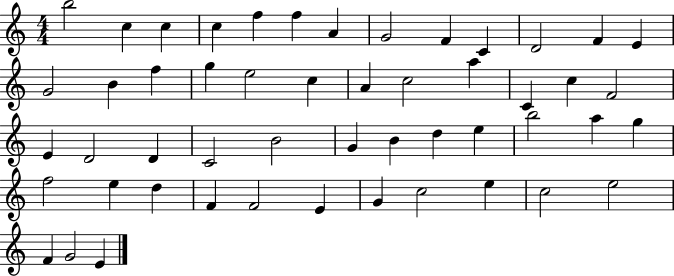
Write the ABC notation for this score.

X:1
T:
M:4/4
L:1/8
K:C
b4 c2 c2 | c2 f2 f2 A2 | G4 F2 C2 | D4 F2 E2 |
G4 B2 f2 | g2 e4 c2 | A2 c4 a2 | C2 c2 F4 |
E2 D4 D2 | C4 B4 | G2 B2 d2 e2 | b4 a2 g2 |
f4 e2 d2 | F2 F4 E2 | G2 c4 e2 | c4 e4 |
F2 G4 E2 |]